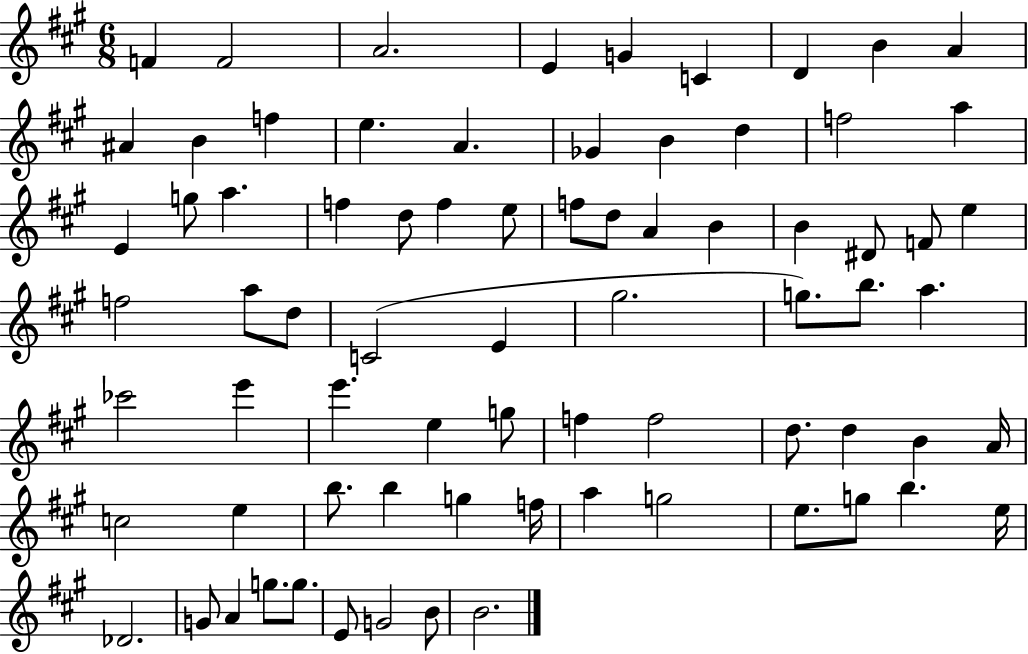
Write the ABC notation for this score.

X:1
T:
M:6/8
L:1/8
K:A
=F2 =F4 | A6 | E2 =G2 =C2 | D2 B2 A2 |
^A2 B2 =f2 | e3 A3 | _G2 B2 d2 | =f4 a2 |
E2 =g a3 | =f2 d =f2 e | =f d A2 B2 | B2 ^D =F e2 |
=f4 a d | (=C4 E2 | g6 | =g3/2) b3/2 a3 |
_c'4 e'2 | e'3 e2 =g | =f2 =f4 | d3/2 d2 B2 A/2 |
=c4 e2 | b3/2 b2 =g2 =f/2 | a2 =g4 | e3/2 =g b3 e/2 |
_D6 | =G A2 =g3/2 =g3/2 | E =G4 B | B6 |]